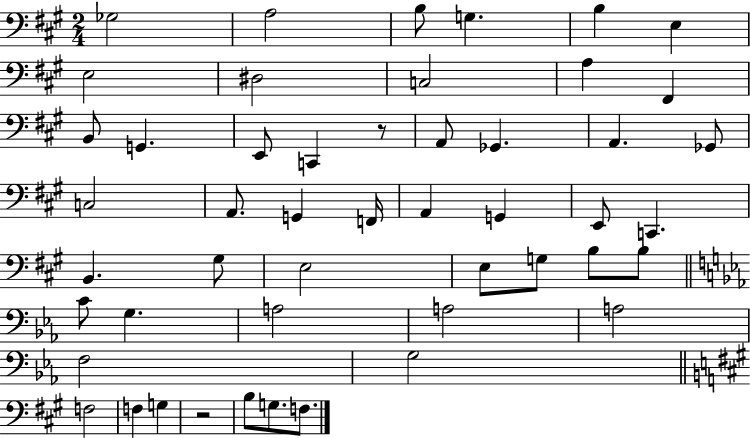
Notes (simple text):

Gb3/h A3/h B3/e G3/q. B3/q E3/q E3/h D#3/h C3/h A3/q F#2/q B2/e G2/q. E2/e C2/q R/e A2/e Gb2/q. A2/q. Gb2/e C3/h A2/e. G2/q F2/s A2/q G2/q E2/e C2/q. B2/q. G#3/e E3/h E3/e G3/e B3/e B3/e C4/e G3/q. A3/h A3/h A3/h F3/h G3/h F3/h F3/q G3/q R/h B3/e G3/e. F3/e.